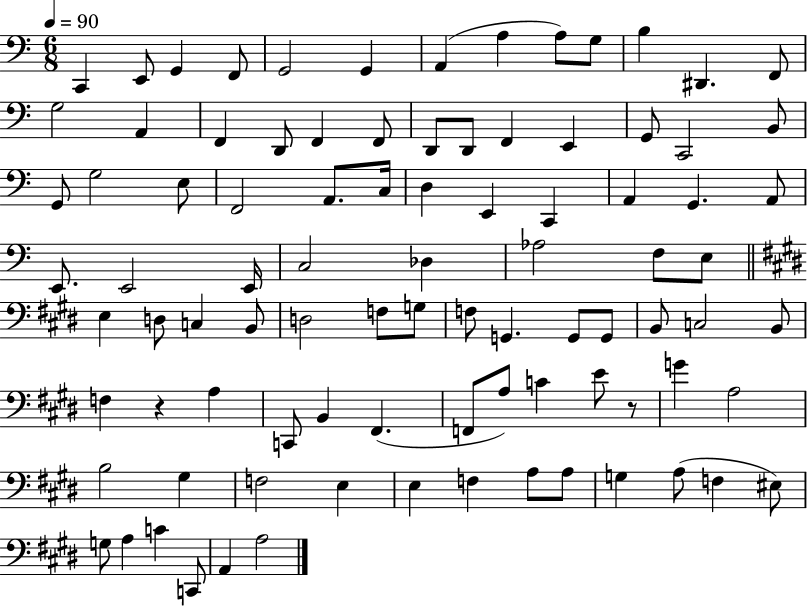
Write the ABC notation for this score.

X:1
T:
M:6/8
L:1/8
Q:1/4=90
K:C clef=bass
C,,2 E,, G,,2 F,, | G,,4 G,,2 | (A,,2 A,2 A,) G, | B,2 ^D,,3 F,, |
G,4 A,,2 | F,,2 D,, F,,2 F,, | D,, D,, F,,2 E,,2 | G,, C,,4 B,, |
G,, G,4 E, | F,,4 A,,3/2 C,/2 | D,2 E,,2 C,,2 | A,,2 G,,3 A,, |
E,,3/2 E,,4 E,,/2 | C,4 _D,2 | _A,4 F, E, ||
K:E clef=bass
E,2 =D, =C,2 B,, | =D,4 =F, =G, | =F, =G,,3 =G,, =G,, | B,, =C,4 B,, |
=F,2 z2 A,2 | =C,, B,,2 (F,,3 | =F,, A,) =C2 E z | =G2 A,4 |
B,4 G,2 | =F,4 E,2 | E,2 =F,2 A, A, | =G,2 (A, =F,2 ^E,) |
=G, A,2 =C2 =C,, | A,,2 A,4 |]